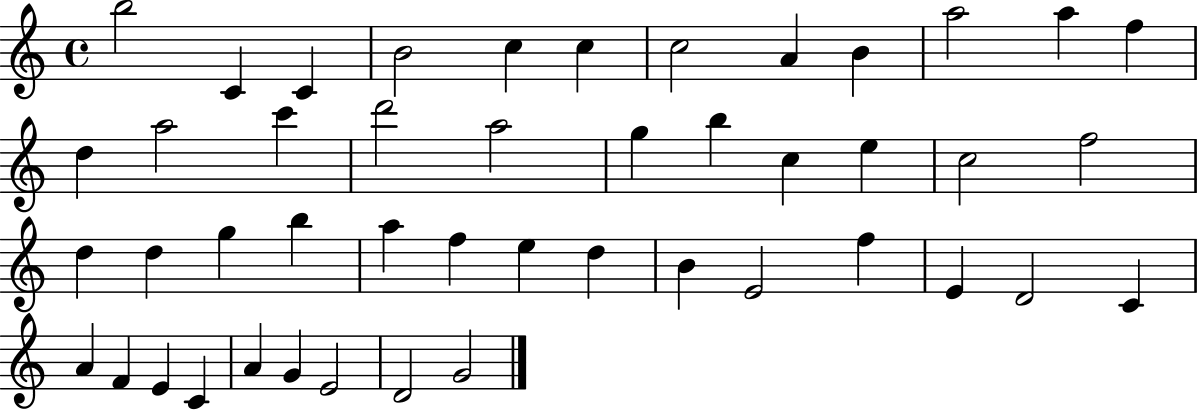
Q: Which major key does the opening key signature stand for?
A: C major